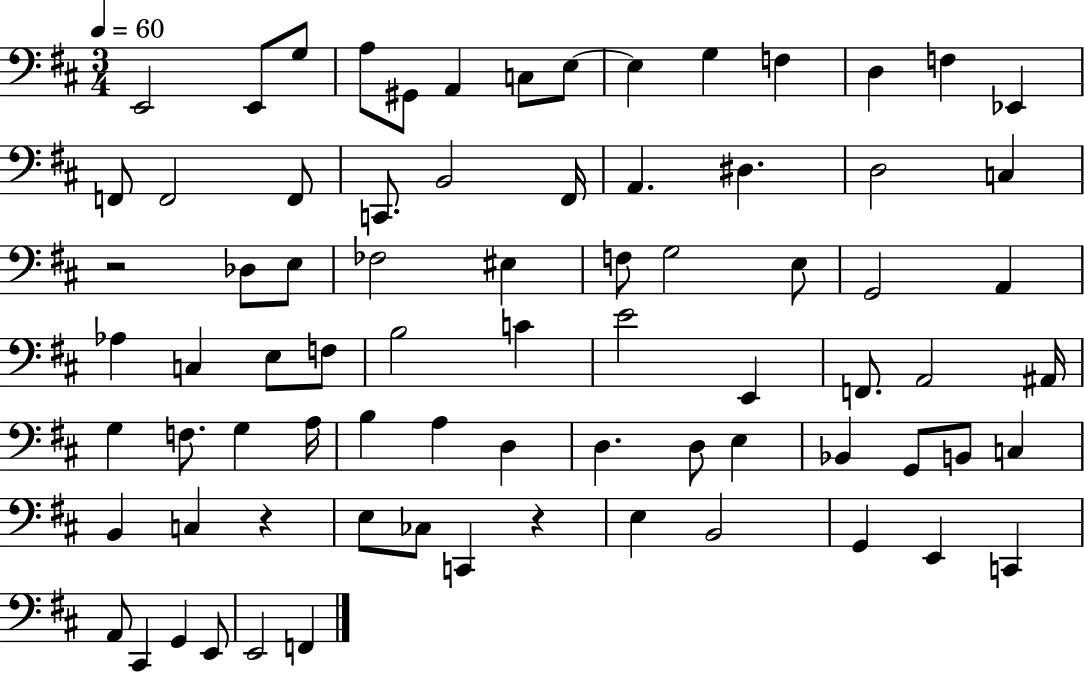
X:1
T:
M:3/4
L:1/8
Q:1/4=60
K:D clef=bass
E,,4 E,, G, | A, ^G,, A,,2 =C, E,- | E,2 G,2 =F,2 | D,2 =F,2 _E,,2 |
=F,, =F,,4 =F,, | =C,,3/2 B,,4 F,,/2 | A,,3 ^D,3 | D,4 =C,2 |
z4 _D, E, | _F,4 ^E,2 | =F, G,4 E, | G,,4 A,,2 |
_A,2 =C,2 E, =F, | B,4 =C2 | E4 E,,2 | =F,,3/2 A,,4 ^A,,/2 |
G,2 =F,3/2 G,2 A,/2 | B,2 A,2 D,2 | D,3 D, E,2 | _B,,2 G,, =B,, =C,2 |
B,,2 =C,2 z2 | E, _C, =C,,2 z2 | E,2 B,,4 | G,,2 E,,2 =C,,2 |
A,, C,,2 G,,2 E,, | E,,4 =F,,2 |]